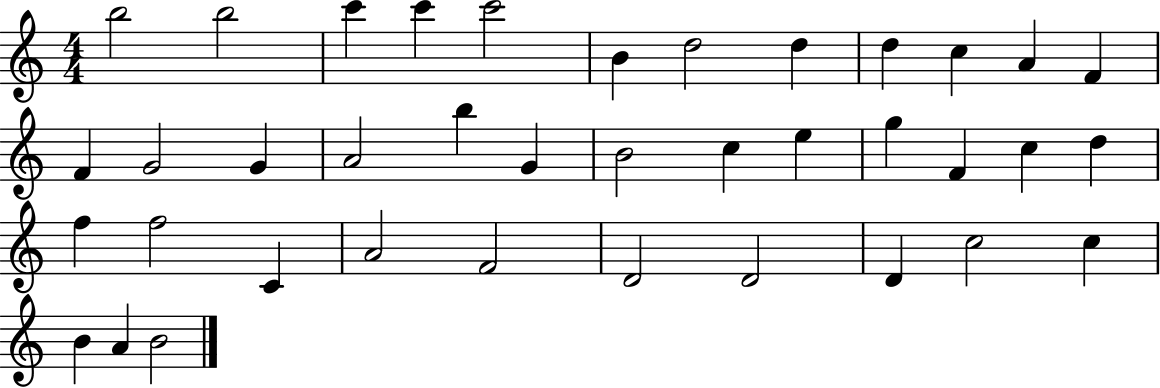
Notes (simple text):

B5/h B5/h C6/q C6/q C6/h B4/q D5/h D5/q D5/q C5/q A4/q F4/q F4/q G4/h G4/q A4/h B5/q G4/q B4/h C5/q E5/q G5/q F4/q C5/q D5/q F5/q F5/h C4/q A4/h F4/h D4/h D4/h D4/q C5/h C5/q B4/q A4/q B4/h